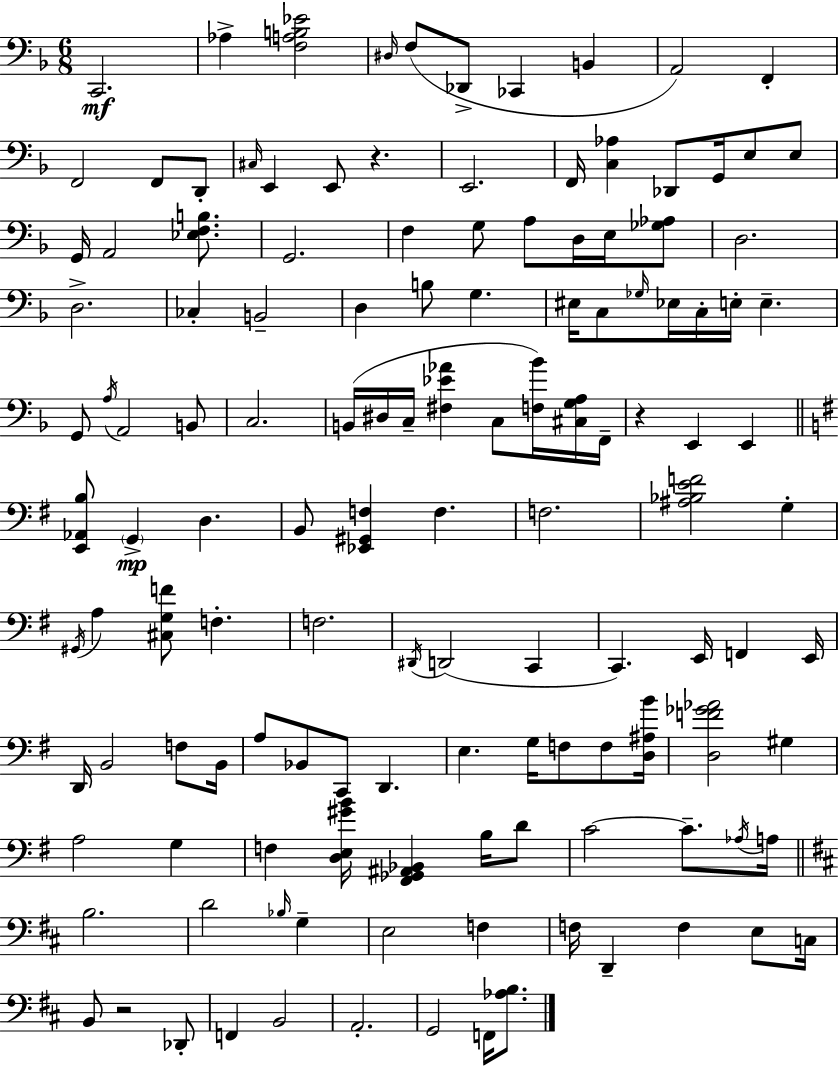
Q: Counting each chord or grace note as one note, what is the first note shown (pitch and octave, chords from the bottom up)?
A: C2